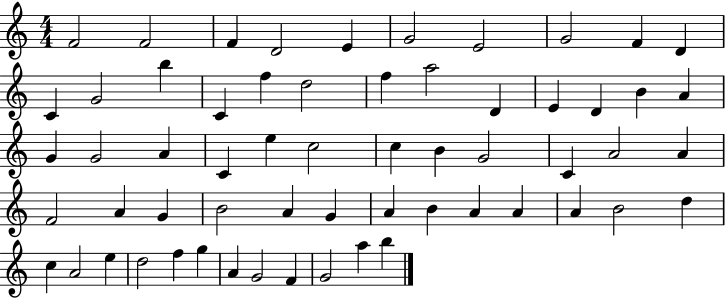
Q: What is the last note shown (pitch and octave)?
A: B5